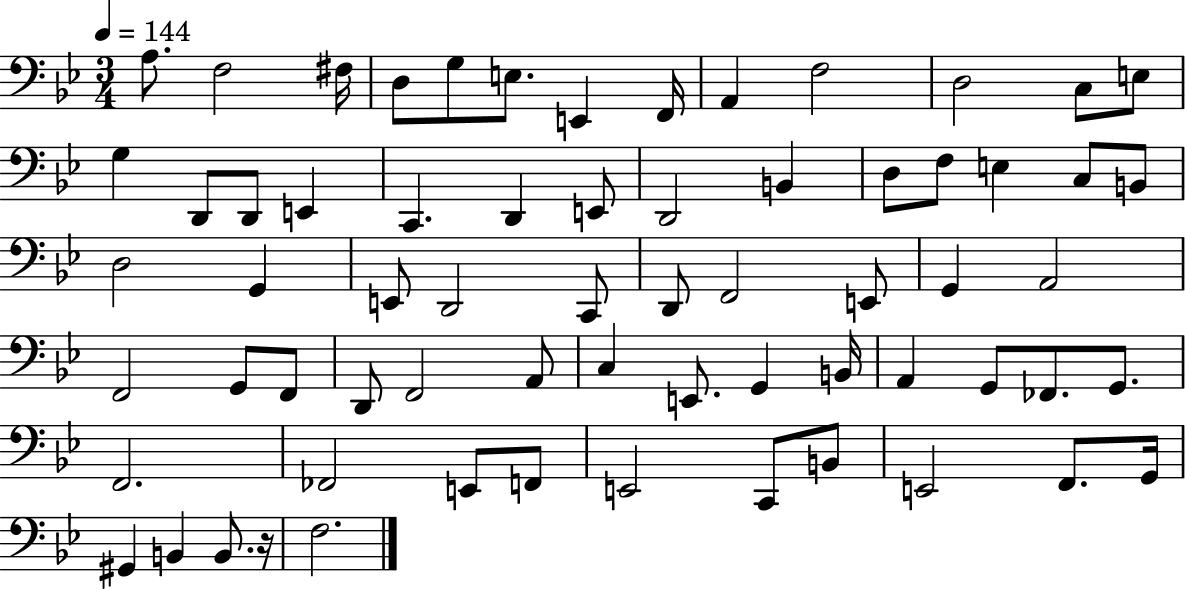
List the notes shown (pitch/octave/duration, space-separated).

A3/e. F3/h F#3/s D3/e G3/e E3/e. E2/q F2/s A2/q F3/h D3/h C3/e E3/e G3/q D2/e D2/e E2/q C2/q. D2/q E2/e D2/h B2/q D3/e F3/e E3/q C3/e B2/e D3/h G2/q E2/e D2/h C2/e D2/e F2/h E2/e G2/q A2/h F2/h G2/e F2/e D2/e F2/h A2/e C3/q E2/e. G2/q B2/s A2/q G2/e Fb2/e. G2/e. F2/h. Fb2/h E2/e F2/e E2/h C2/e B2/e E2/h F2/e. G2/s G#2/q B2/q B2/e. R/s F3/h.